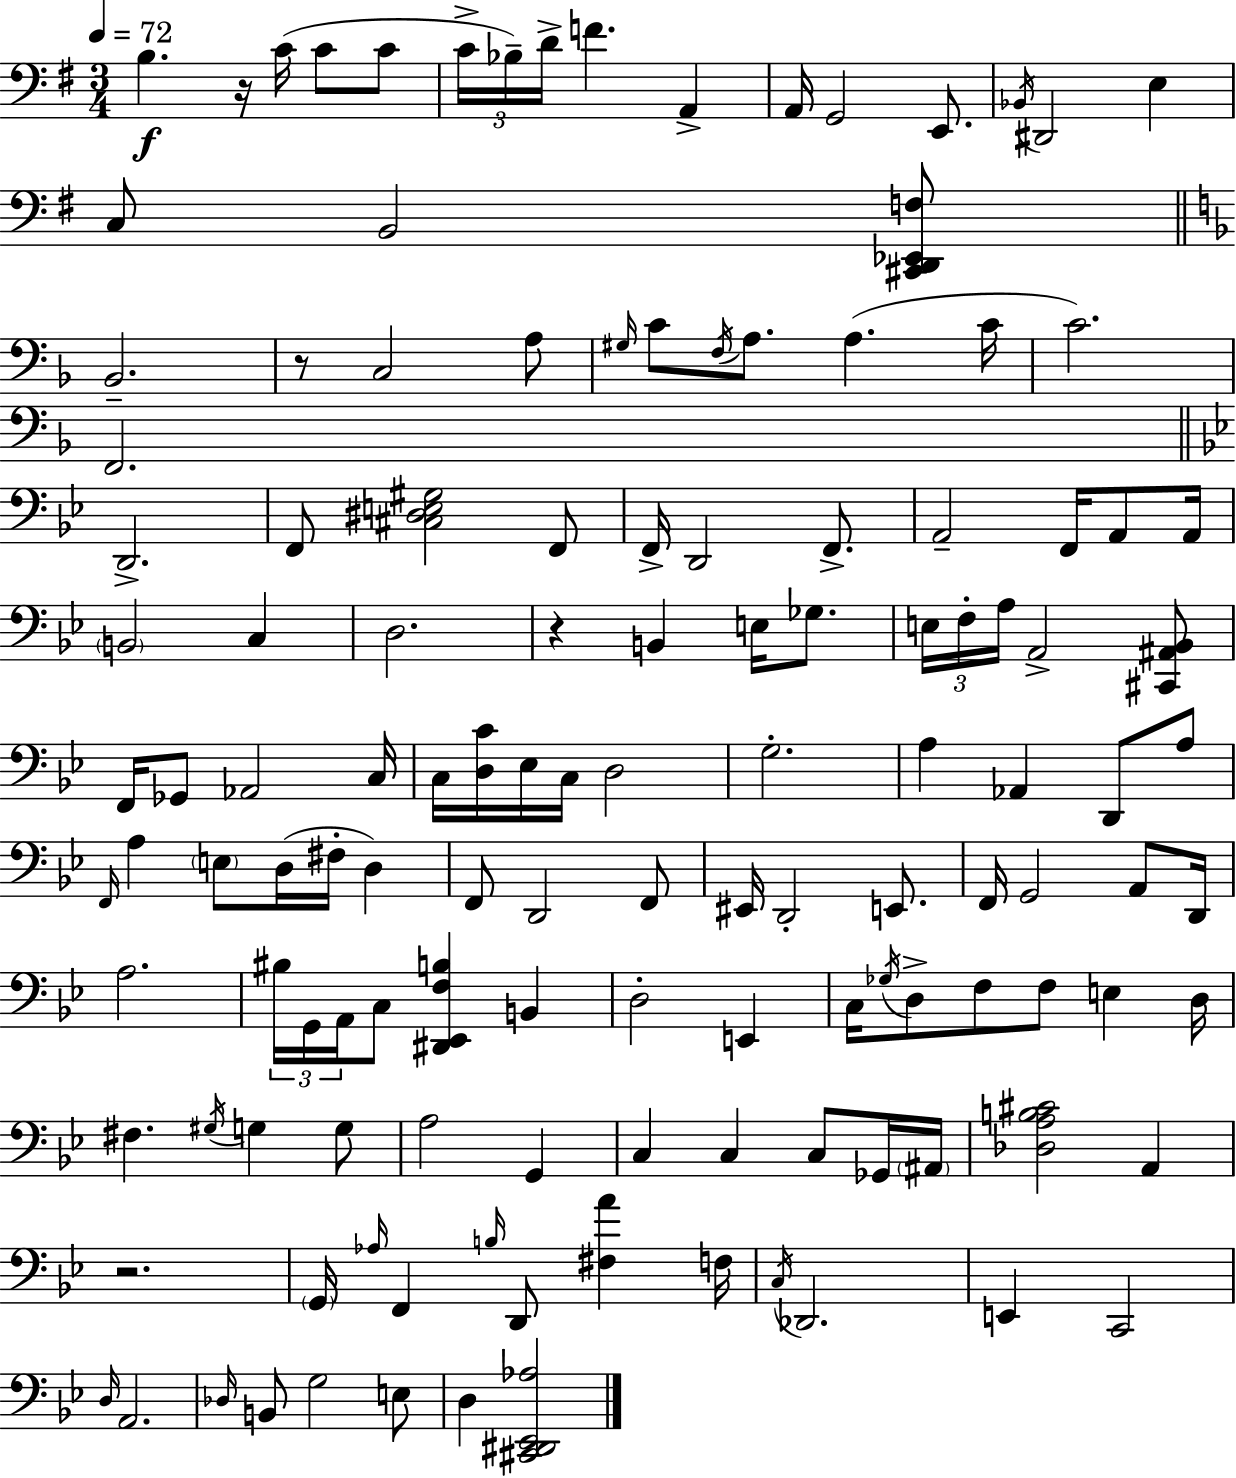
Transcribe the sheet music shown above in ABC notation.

X:1
T:
M:3/4
L:1/8
Q:1/4=72
K:G clef=bass
!f!B,3 z/2 (C/2 C C | (3!accent!C/2 !tenuto!_B,/2) !accent!D/2 =F3 !accent!A,,2 | A,,/2 G,,4 E,,3/2 | {/_B,,/2} ^D,,4 E,2 |
C, B,,4 [^C,,D,,_E,,=F,] ||
K:Dm clef=bass
!tenuto!B,,6 | z C,4 A, | {^G,/2} C {/F,/2} A,3/2 (A,3 C/2 | C6) |
F,,6 ||
K:Gm clef=bass
!accent!D,,6 | F,, [^C,^D,=E,^G,]4 F,, | !accent!F,,/2 D,,4 !accent!F,,3/2 | !tenuto!A,,4 F,,/2 A,, A,,/2 |
=B,,4 C,2 | D,6 | z2 =B,,2 =E,/2 _G,3/2 | (3=E,/2 .F,/2 A,/2 !accent!A,,4 [^C,,^A,,B,,] |
F,,/2 _G,, _A,,4 C,/2 | C,/2 [D,C]/2 E,/2 C,/2 D,4 | .G,6 | A,2 _A,,2 D,, =A, |
{F,,/2} A,2 =E, (D,/2 .^F,/2 D,2) | F,, D,,4 F,, | ^E,,/2 .D,,4 =E,,3/2 | F,,/2 G,,4 A,, D,,/2 |
A,6 | (3^B,/2 G,,/2 A,,/2 C, [^D,,E,,F,=B,]2 =B,,2 | .D,4 =E,,2 | C,/2 {/_G,/2} !accent!D, F, F, =E,2 D,/2 |
^F,3 {/^G,/2} =G,2 =G, | A,4 G,,2 | C,2 C,2 C, _G,,/2 ^A,,/2 | [_D,A,=B,^C]4 A,,2 |
z6 | G,,/2 {_A,/2} F,,2 {=B,/2} D,, [^F,=A]2 =F,/2 | {/C,/2} _D,,6 | =E,,2 C,,4 |
{D,/2} A,,6 | {_D,/2} =B,, G,4 =E, | D,2 [^C,,^D,,E,,_A,]4 |]